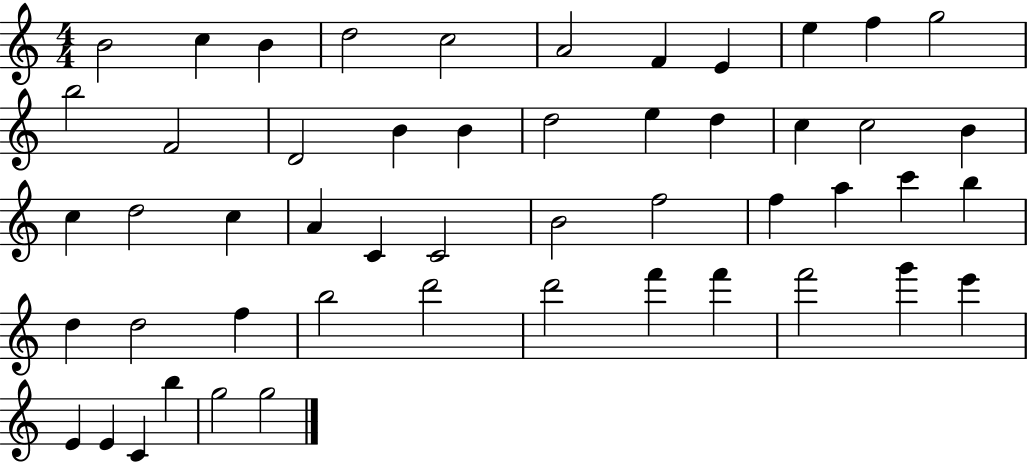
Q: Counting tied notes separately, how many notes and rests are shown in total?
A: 51